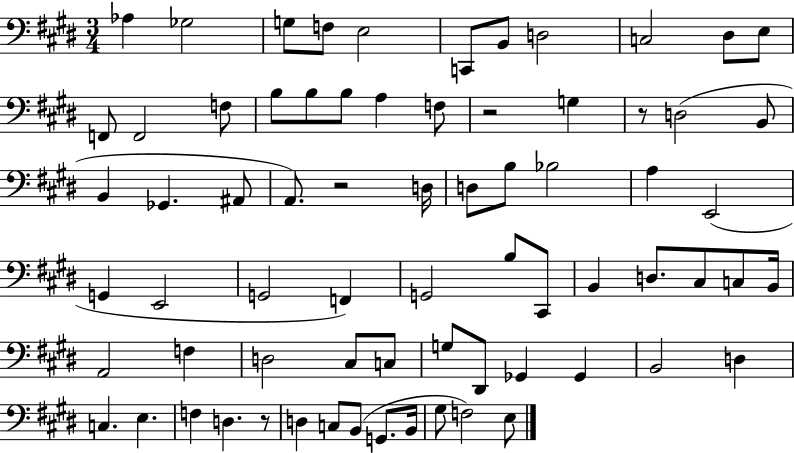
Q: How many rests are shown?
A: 4